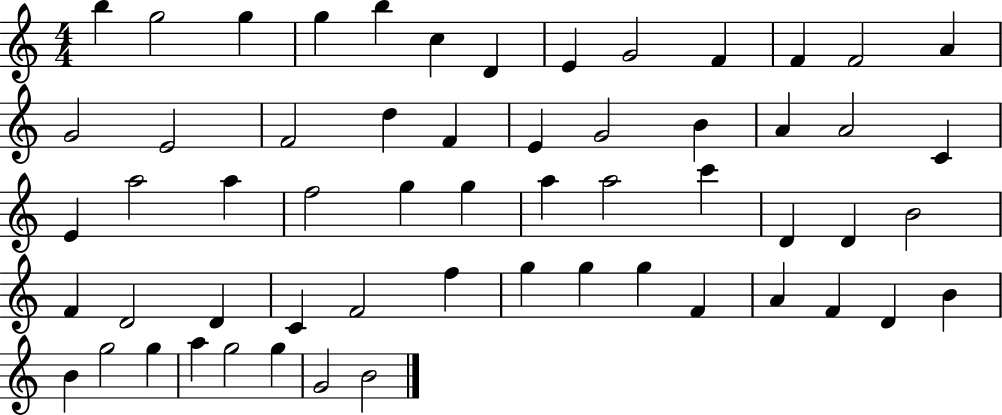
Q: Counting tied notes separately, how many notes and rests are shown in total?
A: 58